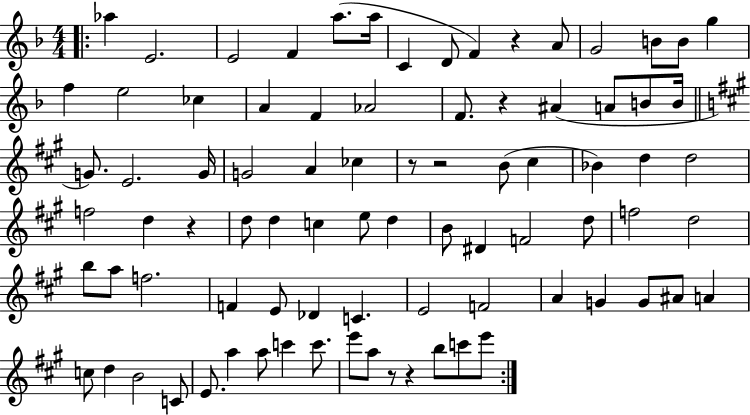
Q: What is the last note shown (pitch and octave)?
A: E6